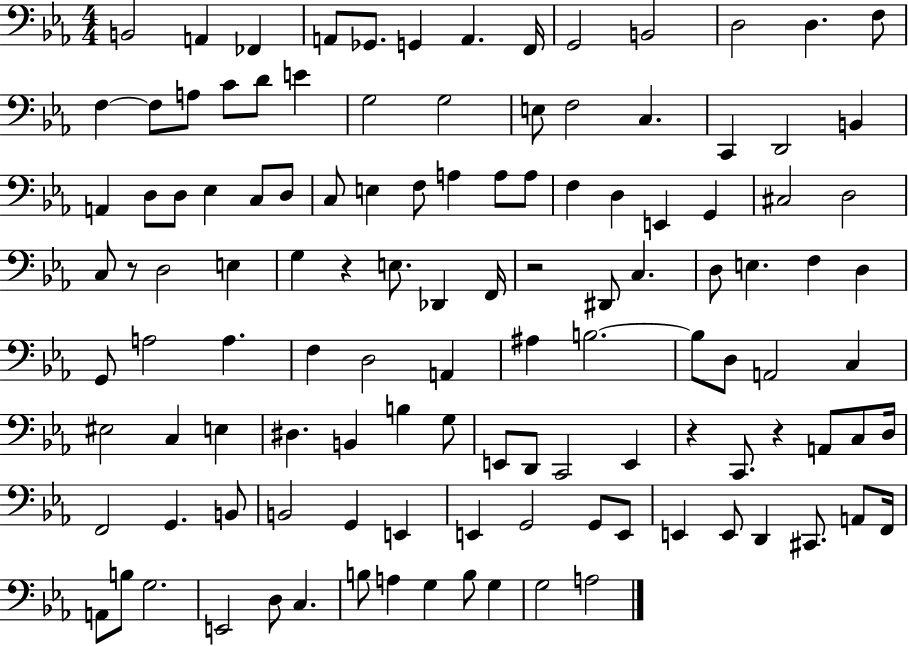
{
  \clef bass
  \numericTimeSignature
  \time 4/4
  \key ees \major
  b,2 a,4 fes,4 | a,8 ges,8. g,4 a,4. f,16 | g,2 b,2 | d2 d4. f8 | \break f4~ f8 a8 c'8 d'8 e'4 | g2 g2 | e8 f2 c4. | c,4 d,2 b,4 | \break a,4 d8 d8 ees4 c8 d8 | c8 e4 f8 a4 a8 a8 | f4 d4 e,4 g,4 | cis2 d2 | \break c8 r8 d2 e4 | g4 r4 e8. des,4 f,16 | r2 dis,8 c4. | d8 e4. f4 d4 | \break g,8 a2 a4. | f4 d2 a,4 | ais4 b2.~ | b8 d8 a,2 c4 | \break eis2 c4 e4 | dis4. b,4 b4 g8 | e,8 d,8 c,2 e,4 | r4 c,8. r4 a,8 c8 d16 | \break f,2 g,4. b,8 | b,2 g,4 e,4 | e,4 g,2 g,8 e,8 | e,4 e,8 d,4 cis,8. a,8 f,16 | \break a,8 b8 g2. | e,2 d8 c4. | b8 a4 g4 b8 g4 | g2 a2 | \break \bar "|."
}